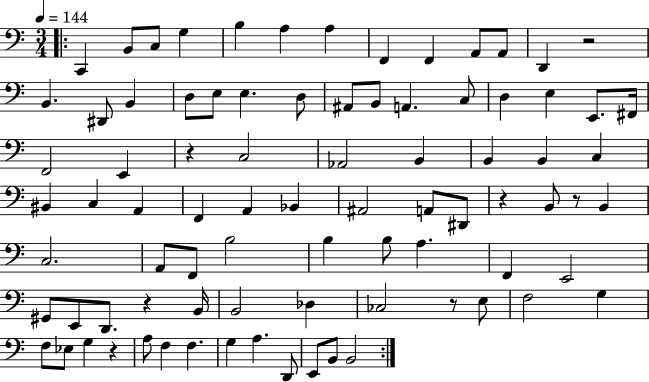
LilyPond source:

{
  \clef bass
  \numericTimeSignature
  \time 3/4
  \key c \major
  \tempo 4 = 144
  \repeat volta 2 { \bar ".|:" c,4 b,8 c8 g4 | b4 a4 a4 | f,4 f,4 a,8 a,8 | d,4 r2 | \break b,4. dis,8 b,4 | d8 e8 e4. d8 | ais,8 b,8 a,4. c8 | d4 e4 e,8. fis,16 | \break f,2 e,4 | r4 c2 | aes,2 b,4 | b,4 b,4 c4 | \break bis,4 c4 a,4 | f,4 a,4 bes,4 | ais,2 a,8 dis,8 | r4 b,8 r8 b,4 | \break c2. | a,8 f,8 b2 | b4 b8 a4. | f,4 e,2 | \break gis,8 e,8 d,8. r4 b,16 | b,2 des4 | ces2 r8 e8 | f2 g4 | \break f8 ees8 g4 r4 | a8 f4 f4. | g4 a4. d,8 | e,8 b,8 b,2 | \break }
}